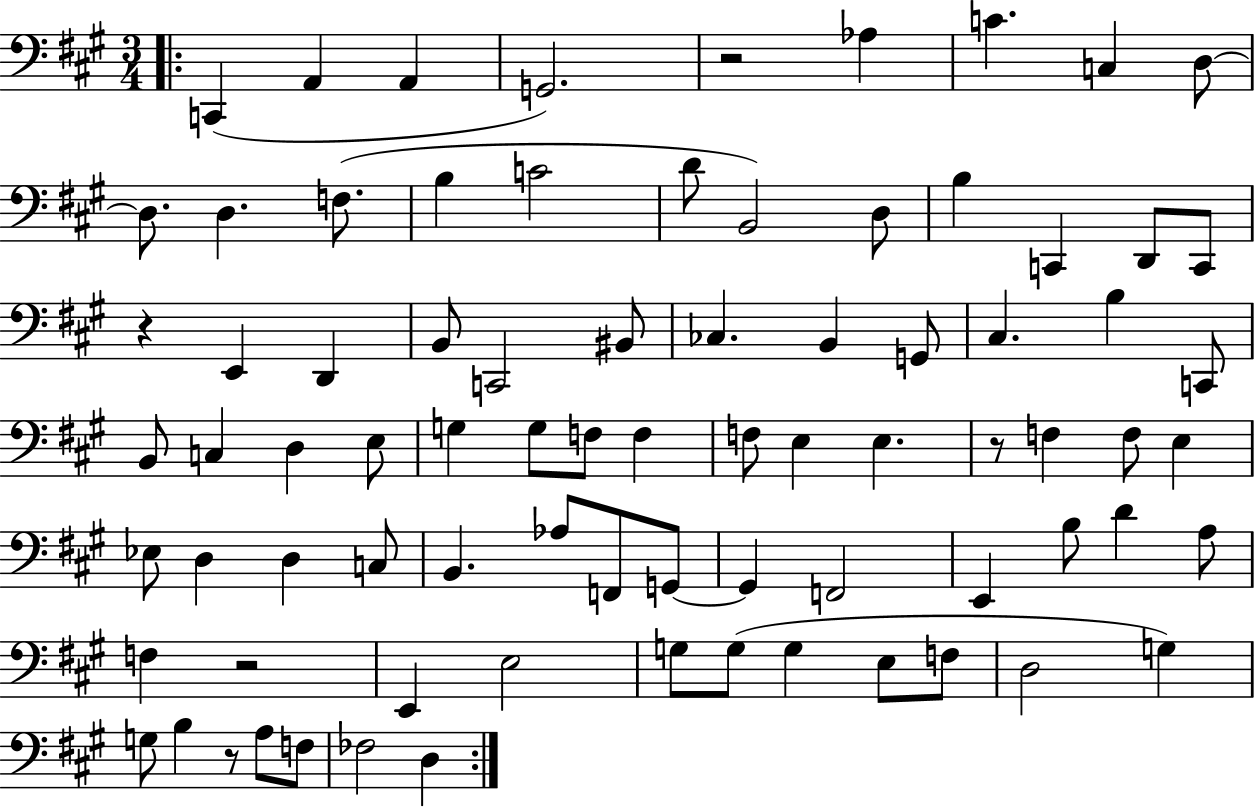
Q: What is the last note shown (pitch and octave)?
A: D3